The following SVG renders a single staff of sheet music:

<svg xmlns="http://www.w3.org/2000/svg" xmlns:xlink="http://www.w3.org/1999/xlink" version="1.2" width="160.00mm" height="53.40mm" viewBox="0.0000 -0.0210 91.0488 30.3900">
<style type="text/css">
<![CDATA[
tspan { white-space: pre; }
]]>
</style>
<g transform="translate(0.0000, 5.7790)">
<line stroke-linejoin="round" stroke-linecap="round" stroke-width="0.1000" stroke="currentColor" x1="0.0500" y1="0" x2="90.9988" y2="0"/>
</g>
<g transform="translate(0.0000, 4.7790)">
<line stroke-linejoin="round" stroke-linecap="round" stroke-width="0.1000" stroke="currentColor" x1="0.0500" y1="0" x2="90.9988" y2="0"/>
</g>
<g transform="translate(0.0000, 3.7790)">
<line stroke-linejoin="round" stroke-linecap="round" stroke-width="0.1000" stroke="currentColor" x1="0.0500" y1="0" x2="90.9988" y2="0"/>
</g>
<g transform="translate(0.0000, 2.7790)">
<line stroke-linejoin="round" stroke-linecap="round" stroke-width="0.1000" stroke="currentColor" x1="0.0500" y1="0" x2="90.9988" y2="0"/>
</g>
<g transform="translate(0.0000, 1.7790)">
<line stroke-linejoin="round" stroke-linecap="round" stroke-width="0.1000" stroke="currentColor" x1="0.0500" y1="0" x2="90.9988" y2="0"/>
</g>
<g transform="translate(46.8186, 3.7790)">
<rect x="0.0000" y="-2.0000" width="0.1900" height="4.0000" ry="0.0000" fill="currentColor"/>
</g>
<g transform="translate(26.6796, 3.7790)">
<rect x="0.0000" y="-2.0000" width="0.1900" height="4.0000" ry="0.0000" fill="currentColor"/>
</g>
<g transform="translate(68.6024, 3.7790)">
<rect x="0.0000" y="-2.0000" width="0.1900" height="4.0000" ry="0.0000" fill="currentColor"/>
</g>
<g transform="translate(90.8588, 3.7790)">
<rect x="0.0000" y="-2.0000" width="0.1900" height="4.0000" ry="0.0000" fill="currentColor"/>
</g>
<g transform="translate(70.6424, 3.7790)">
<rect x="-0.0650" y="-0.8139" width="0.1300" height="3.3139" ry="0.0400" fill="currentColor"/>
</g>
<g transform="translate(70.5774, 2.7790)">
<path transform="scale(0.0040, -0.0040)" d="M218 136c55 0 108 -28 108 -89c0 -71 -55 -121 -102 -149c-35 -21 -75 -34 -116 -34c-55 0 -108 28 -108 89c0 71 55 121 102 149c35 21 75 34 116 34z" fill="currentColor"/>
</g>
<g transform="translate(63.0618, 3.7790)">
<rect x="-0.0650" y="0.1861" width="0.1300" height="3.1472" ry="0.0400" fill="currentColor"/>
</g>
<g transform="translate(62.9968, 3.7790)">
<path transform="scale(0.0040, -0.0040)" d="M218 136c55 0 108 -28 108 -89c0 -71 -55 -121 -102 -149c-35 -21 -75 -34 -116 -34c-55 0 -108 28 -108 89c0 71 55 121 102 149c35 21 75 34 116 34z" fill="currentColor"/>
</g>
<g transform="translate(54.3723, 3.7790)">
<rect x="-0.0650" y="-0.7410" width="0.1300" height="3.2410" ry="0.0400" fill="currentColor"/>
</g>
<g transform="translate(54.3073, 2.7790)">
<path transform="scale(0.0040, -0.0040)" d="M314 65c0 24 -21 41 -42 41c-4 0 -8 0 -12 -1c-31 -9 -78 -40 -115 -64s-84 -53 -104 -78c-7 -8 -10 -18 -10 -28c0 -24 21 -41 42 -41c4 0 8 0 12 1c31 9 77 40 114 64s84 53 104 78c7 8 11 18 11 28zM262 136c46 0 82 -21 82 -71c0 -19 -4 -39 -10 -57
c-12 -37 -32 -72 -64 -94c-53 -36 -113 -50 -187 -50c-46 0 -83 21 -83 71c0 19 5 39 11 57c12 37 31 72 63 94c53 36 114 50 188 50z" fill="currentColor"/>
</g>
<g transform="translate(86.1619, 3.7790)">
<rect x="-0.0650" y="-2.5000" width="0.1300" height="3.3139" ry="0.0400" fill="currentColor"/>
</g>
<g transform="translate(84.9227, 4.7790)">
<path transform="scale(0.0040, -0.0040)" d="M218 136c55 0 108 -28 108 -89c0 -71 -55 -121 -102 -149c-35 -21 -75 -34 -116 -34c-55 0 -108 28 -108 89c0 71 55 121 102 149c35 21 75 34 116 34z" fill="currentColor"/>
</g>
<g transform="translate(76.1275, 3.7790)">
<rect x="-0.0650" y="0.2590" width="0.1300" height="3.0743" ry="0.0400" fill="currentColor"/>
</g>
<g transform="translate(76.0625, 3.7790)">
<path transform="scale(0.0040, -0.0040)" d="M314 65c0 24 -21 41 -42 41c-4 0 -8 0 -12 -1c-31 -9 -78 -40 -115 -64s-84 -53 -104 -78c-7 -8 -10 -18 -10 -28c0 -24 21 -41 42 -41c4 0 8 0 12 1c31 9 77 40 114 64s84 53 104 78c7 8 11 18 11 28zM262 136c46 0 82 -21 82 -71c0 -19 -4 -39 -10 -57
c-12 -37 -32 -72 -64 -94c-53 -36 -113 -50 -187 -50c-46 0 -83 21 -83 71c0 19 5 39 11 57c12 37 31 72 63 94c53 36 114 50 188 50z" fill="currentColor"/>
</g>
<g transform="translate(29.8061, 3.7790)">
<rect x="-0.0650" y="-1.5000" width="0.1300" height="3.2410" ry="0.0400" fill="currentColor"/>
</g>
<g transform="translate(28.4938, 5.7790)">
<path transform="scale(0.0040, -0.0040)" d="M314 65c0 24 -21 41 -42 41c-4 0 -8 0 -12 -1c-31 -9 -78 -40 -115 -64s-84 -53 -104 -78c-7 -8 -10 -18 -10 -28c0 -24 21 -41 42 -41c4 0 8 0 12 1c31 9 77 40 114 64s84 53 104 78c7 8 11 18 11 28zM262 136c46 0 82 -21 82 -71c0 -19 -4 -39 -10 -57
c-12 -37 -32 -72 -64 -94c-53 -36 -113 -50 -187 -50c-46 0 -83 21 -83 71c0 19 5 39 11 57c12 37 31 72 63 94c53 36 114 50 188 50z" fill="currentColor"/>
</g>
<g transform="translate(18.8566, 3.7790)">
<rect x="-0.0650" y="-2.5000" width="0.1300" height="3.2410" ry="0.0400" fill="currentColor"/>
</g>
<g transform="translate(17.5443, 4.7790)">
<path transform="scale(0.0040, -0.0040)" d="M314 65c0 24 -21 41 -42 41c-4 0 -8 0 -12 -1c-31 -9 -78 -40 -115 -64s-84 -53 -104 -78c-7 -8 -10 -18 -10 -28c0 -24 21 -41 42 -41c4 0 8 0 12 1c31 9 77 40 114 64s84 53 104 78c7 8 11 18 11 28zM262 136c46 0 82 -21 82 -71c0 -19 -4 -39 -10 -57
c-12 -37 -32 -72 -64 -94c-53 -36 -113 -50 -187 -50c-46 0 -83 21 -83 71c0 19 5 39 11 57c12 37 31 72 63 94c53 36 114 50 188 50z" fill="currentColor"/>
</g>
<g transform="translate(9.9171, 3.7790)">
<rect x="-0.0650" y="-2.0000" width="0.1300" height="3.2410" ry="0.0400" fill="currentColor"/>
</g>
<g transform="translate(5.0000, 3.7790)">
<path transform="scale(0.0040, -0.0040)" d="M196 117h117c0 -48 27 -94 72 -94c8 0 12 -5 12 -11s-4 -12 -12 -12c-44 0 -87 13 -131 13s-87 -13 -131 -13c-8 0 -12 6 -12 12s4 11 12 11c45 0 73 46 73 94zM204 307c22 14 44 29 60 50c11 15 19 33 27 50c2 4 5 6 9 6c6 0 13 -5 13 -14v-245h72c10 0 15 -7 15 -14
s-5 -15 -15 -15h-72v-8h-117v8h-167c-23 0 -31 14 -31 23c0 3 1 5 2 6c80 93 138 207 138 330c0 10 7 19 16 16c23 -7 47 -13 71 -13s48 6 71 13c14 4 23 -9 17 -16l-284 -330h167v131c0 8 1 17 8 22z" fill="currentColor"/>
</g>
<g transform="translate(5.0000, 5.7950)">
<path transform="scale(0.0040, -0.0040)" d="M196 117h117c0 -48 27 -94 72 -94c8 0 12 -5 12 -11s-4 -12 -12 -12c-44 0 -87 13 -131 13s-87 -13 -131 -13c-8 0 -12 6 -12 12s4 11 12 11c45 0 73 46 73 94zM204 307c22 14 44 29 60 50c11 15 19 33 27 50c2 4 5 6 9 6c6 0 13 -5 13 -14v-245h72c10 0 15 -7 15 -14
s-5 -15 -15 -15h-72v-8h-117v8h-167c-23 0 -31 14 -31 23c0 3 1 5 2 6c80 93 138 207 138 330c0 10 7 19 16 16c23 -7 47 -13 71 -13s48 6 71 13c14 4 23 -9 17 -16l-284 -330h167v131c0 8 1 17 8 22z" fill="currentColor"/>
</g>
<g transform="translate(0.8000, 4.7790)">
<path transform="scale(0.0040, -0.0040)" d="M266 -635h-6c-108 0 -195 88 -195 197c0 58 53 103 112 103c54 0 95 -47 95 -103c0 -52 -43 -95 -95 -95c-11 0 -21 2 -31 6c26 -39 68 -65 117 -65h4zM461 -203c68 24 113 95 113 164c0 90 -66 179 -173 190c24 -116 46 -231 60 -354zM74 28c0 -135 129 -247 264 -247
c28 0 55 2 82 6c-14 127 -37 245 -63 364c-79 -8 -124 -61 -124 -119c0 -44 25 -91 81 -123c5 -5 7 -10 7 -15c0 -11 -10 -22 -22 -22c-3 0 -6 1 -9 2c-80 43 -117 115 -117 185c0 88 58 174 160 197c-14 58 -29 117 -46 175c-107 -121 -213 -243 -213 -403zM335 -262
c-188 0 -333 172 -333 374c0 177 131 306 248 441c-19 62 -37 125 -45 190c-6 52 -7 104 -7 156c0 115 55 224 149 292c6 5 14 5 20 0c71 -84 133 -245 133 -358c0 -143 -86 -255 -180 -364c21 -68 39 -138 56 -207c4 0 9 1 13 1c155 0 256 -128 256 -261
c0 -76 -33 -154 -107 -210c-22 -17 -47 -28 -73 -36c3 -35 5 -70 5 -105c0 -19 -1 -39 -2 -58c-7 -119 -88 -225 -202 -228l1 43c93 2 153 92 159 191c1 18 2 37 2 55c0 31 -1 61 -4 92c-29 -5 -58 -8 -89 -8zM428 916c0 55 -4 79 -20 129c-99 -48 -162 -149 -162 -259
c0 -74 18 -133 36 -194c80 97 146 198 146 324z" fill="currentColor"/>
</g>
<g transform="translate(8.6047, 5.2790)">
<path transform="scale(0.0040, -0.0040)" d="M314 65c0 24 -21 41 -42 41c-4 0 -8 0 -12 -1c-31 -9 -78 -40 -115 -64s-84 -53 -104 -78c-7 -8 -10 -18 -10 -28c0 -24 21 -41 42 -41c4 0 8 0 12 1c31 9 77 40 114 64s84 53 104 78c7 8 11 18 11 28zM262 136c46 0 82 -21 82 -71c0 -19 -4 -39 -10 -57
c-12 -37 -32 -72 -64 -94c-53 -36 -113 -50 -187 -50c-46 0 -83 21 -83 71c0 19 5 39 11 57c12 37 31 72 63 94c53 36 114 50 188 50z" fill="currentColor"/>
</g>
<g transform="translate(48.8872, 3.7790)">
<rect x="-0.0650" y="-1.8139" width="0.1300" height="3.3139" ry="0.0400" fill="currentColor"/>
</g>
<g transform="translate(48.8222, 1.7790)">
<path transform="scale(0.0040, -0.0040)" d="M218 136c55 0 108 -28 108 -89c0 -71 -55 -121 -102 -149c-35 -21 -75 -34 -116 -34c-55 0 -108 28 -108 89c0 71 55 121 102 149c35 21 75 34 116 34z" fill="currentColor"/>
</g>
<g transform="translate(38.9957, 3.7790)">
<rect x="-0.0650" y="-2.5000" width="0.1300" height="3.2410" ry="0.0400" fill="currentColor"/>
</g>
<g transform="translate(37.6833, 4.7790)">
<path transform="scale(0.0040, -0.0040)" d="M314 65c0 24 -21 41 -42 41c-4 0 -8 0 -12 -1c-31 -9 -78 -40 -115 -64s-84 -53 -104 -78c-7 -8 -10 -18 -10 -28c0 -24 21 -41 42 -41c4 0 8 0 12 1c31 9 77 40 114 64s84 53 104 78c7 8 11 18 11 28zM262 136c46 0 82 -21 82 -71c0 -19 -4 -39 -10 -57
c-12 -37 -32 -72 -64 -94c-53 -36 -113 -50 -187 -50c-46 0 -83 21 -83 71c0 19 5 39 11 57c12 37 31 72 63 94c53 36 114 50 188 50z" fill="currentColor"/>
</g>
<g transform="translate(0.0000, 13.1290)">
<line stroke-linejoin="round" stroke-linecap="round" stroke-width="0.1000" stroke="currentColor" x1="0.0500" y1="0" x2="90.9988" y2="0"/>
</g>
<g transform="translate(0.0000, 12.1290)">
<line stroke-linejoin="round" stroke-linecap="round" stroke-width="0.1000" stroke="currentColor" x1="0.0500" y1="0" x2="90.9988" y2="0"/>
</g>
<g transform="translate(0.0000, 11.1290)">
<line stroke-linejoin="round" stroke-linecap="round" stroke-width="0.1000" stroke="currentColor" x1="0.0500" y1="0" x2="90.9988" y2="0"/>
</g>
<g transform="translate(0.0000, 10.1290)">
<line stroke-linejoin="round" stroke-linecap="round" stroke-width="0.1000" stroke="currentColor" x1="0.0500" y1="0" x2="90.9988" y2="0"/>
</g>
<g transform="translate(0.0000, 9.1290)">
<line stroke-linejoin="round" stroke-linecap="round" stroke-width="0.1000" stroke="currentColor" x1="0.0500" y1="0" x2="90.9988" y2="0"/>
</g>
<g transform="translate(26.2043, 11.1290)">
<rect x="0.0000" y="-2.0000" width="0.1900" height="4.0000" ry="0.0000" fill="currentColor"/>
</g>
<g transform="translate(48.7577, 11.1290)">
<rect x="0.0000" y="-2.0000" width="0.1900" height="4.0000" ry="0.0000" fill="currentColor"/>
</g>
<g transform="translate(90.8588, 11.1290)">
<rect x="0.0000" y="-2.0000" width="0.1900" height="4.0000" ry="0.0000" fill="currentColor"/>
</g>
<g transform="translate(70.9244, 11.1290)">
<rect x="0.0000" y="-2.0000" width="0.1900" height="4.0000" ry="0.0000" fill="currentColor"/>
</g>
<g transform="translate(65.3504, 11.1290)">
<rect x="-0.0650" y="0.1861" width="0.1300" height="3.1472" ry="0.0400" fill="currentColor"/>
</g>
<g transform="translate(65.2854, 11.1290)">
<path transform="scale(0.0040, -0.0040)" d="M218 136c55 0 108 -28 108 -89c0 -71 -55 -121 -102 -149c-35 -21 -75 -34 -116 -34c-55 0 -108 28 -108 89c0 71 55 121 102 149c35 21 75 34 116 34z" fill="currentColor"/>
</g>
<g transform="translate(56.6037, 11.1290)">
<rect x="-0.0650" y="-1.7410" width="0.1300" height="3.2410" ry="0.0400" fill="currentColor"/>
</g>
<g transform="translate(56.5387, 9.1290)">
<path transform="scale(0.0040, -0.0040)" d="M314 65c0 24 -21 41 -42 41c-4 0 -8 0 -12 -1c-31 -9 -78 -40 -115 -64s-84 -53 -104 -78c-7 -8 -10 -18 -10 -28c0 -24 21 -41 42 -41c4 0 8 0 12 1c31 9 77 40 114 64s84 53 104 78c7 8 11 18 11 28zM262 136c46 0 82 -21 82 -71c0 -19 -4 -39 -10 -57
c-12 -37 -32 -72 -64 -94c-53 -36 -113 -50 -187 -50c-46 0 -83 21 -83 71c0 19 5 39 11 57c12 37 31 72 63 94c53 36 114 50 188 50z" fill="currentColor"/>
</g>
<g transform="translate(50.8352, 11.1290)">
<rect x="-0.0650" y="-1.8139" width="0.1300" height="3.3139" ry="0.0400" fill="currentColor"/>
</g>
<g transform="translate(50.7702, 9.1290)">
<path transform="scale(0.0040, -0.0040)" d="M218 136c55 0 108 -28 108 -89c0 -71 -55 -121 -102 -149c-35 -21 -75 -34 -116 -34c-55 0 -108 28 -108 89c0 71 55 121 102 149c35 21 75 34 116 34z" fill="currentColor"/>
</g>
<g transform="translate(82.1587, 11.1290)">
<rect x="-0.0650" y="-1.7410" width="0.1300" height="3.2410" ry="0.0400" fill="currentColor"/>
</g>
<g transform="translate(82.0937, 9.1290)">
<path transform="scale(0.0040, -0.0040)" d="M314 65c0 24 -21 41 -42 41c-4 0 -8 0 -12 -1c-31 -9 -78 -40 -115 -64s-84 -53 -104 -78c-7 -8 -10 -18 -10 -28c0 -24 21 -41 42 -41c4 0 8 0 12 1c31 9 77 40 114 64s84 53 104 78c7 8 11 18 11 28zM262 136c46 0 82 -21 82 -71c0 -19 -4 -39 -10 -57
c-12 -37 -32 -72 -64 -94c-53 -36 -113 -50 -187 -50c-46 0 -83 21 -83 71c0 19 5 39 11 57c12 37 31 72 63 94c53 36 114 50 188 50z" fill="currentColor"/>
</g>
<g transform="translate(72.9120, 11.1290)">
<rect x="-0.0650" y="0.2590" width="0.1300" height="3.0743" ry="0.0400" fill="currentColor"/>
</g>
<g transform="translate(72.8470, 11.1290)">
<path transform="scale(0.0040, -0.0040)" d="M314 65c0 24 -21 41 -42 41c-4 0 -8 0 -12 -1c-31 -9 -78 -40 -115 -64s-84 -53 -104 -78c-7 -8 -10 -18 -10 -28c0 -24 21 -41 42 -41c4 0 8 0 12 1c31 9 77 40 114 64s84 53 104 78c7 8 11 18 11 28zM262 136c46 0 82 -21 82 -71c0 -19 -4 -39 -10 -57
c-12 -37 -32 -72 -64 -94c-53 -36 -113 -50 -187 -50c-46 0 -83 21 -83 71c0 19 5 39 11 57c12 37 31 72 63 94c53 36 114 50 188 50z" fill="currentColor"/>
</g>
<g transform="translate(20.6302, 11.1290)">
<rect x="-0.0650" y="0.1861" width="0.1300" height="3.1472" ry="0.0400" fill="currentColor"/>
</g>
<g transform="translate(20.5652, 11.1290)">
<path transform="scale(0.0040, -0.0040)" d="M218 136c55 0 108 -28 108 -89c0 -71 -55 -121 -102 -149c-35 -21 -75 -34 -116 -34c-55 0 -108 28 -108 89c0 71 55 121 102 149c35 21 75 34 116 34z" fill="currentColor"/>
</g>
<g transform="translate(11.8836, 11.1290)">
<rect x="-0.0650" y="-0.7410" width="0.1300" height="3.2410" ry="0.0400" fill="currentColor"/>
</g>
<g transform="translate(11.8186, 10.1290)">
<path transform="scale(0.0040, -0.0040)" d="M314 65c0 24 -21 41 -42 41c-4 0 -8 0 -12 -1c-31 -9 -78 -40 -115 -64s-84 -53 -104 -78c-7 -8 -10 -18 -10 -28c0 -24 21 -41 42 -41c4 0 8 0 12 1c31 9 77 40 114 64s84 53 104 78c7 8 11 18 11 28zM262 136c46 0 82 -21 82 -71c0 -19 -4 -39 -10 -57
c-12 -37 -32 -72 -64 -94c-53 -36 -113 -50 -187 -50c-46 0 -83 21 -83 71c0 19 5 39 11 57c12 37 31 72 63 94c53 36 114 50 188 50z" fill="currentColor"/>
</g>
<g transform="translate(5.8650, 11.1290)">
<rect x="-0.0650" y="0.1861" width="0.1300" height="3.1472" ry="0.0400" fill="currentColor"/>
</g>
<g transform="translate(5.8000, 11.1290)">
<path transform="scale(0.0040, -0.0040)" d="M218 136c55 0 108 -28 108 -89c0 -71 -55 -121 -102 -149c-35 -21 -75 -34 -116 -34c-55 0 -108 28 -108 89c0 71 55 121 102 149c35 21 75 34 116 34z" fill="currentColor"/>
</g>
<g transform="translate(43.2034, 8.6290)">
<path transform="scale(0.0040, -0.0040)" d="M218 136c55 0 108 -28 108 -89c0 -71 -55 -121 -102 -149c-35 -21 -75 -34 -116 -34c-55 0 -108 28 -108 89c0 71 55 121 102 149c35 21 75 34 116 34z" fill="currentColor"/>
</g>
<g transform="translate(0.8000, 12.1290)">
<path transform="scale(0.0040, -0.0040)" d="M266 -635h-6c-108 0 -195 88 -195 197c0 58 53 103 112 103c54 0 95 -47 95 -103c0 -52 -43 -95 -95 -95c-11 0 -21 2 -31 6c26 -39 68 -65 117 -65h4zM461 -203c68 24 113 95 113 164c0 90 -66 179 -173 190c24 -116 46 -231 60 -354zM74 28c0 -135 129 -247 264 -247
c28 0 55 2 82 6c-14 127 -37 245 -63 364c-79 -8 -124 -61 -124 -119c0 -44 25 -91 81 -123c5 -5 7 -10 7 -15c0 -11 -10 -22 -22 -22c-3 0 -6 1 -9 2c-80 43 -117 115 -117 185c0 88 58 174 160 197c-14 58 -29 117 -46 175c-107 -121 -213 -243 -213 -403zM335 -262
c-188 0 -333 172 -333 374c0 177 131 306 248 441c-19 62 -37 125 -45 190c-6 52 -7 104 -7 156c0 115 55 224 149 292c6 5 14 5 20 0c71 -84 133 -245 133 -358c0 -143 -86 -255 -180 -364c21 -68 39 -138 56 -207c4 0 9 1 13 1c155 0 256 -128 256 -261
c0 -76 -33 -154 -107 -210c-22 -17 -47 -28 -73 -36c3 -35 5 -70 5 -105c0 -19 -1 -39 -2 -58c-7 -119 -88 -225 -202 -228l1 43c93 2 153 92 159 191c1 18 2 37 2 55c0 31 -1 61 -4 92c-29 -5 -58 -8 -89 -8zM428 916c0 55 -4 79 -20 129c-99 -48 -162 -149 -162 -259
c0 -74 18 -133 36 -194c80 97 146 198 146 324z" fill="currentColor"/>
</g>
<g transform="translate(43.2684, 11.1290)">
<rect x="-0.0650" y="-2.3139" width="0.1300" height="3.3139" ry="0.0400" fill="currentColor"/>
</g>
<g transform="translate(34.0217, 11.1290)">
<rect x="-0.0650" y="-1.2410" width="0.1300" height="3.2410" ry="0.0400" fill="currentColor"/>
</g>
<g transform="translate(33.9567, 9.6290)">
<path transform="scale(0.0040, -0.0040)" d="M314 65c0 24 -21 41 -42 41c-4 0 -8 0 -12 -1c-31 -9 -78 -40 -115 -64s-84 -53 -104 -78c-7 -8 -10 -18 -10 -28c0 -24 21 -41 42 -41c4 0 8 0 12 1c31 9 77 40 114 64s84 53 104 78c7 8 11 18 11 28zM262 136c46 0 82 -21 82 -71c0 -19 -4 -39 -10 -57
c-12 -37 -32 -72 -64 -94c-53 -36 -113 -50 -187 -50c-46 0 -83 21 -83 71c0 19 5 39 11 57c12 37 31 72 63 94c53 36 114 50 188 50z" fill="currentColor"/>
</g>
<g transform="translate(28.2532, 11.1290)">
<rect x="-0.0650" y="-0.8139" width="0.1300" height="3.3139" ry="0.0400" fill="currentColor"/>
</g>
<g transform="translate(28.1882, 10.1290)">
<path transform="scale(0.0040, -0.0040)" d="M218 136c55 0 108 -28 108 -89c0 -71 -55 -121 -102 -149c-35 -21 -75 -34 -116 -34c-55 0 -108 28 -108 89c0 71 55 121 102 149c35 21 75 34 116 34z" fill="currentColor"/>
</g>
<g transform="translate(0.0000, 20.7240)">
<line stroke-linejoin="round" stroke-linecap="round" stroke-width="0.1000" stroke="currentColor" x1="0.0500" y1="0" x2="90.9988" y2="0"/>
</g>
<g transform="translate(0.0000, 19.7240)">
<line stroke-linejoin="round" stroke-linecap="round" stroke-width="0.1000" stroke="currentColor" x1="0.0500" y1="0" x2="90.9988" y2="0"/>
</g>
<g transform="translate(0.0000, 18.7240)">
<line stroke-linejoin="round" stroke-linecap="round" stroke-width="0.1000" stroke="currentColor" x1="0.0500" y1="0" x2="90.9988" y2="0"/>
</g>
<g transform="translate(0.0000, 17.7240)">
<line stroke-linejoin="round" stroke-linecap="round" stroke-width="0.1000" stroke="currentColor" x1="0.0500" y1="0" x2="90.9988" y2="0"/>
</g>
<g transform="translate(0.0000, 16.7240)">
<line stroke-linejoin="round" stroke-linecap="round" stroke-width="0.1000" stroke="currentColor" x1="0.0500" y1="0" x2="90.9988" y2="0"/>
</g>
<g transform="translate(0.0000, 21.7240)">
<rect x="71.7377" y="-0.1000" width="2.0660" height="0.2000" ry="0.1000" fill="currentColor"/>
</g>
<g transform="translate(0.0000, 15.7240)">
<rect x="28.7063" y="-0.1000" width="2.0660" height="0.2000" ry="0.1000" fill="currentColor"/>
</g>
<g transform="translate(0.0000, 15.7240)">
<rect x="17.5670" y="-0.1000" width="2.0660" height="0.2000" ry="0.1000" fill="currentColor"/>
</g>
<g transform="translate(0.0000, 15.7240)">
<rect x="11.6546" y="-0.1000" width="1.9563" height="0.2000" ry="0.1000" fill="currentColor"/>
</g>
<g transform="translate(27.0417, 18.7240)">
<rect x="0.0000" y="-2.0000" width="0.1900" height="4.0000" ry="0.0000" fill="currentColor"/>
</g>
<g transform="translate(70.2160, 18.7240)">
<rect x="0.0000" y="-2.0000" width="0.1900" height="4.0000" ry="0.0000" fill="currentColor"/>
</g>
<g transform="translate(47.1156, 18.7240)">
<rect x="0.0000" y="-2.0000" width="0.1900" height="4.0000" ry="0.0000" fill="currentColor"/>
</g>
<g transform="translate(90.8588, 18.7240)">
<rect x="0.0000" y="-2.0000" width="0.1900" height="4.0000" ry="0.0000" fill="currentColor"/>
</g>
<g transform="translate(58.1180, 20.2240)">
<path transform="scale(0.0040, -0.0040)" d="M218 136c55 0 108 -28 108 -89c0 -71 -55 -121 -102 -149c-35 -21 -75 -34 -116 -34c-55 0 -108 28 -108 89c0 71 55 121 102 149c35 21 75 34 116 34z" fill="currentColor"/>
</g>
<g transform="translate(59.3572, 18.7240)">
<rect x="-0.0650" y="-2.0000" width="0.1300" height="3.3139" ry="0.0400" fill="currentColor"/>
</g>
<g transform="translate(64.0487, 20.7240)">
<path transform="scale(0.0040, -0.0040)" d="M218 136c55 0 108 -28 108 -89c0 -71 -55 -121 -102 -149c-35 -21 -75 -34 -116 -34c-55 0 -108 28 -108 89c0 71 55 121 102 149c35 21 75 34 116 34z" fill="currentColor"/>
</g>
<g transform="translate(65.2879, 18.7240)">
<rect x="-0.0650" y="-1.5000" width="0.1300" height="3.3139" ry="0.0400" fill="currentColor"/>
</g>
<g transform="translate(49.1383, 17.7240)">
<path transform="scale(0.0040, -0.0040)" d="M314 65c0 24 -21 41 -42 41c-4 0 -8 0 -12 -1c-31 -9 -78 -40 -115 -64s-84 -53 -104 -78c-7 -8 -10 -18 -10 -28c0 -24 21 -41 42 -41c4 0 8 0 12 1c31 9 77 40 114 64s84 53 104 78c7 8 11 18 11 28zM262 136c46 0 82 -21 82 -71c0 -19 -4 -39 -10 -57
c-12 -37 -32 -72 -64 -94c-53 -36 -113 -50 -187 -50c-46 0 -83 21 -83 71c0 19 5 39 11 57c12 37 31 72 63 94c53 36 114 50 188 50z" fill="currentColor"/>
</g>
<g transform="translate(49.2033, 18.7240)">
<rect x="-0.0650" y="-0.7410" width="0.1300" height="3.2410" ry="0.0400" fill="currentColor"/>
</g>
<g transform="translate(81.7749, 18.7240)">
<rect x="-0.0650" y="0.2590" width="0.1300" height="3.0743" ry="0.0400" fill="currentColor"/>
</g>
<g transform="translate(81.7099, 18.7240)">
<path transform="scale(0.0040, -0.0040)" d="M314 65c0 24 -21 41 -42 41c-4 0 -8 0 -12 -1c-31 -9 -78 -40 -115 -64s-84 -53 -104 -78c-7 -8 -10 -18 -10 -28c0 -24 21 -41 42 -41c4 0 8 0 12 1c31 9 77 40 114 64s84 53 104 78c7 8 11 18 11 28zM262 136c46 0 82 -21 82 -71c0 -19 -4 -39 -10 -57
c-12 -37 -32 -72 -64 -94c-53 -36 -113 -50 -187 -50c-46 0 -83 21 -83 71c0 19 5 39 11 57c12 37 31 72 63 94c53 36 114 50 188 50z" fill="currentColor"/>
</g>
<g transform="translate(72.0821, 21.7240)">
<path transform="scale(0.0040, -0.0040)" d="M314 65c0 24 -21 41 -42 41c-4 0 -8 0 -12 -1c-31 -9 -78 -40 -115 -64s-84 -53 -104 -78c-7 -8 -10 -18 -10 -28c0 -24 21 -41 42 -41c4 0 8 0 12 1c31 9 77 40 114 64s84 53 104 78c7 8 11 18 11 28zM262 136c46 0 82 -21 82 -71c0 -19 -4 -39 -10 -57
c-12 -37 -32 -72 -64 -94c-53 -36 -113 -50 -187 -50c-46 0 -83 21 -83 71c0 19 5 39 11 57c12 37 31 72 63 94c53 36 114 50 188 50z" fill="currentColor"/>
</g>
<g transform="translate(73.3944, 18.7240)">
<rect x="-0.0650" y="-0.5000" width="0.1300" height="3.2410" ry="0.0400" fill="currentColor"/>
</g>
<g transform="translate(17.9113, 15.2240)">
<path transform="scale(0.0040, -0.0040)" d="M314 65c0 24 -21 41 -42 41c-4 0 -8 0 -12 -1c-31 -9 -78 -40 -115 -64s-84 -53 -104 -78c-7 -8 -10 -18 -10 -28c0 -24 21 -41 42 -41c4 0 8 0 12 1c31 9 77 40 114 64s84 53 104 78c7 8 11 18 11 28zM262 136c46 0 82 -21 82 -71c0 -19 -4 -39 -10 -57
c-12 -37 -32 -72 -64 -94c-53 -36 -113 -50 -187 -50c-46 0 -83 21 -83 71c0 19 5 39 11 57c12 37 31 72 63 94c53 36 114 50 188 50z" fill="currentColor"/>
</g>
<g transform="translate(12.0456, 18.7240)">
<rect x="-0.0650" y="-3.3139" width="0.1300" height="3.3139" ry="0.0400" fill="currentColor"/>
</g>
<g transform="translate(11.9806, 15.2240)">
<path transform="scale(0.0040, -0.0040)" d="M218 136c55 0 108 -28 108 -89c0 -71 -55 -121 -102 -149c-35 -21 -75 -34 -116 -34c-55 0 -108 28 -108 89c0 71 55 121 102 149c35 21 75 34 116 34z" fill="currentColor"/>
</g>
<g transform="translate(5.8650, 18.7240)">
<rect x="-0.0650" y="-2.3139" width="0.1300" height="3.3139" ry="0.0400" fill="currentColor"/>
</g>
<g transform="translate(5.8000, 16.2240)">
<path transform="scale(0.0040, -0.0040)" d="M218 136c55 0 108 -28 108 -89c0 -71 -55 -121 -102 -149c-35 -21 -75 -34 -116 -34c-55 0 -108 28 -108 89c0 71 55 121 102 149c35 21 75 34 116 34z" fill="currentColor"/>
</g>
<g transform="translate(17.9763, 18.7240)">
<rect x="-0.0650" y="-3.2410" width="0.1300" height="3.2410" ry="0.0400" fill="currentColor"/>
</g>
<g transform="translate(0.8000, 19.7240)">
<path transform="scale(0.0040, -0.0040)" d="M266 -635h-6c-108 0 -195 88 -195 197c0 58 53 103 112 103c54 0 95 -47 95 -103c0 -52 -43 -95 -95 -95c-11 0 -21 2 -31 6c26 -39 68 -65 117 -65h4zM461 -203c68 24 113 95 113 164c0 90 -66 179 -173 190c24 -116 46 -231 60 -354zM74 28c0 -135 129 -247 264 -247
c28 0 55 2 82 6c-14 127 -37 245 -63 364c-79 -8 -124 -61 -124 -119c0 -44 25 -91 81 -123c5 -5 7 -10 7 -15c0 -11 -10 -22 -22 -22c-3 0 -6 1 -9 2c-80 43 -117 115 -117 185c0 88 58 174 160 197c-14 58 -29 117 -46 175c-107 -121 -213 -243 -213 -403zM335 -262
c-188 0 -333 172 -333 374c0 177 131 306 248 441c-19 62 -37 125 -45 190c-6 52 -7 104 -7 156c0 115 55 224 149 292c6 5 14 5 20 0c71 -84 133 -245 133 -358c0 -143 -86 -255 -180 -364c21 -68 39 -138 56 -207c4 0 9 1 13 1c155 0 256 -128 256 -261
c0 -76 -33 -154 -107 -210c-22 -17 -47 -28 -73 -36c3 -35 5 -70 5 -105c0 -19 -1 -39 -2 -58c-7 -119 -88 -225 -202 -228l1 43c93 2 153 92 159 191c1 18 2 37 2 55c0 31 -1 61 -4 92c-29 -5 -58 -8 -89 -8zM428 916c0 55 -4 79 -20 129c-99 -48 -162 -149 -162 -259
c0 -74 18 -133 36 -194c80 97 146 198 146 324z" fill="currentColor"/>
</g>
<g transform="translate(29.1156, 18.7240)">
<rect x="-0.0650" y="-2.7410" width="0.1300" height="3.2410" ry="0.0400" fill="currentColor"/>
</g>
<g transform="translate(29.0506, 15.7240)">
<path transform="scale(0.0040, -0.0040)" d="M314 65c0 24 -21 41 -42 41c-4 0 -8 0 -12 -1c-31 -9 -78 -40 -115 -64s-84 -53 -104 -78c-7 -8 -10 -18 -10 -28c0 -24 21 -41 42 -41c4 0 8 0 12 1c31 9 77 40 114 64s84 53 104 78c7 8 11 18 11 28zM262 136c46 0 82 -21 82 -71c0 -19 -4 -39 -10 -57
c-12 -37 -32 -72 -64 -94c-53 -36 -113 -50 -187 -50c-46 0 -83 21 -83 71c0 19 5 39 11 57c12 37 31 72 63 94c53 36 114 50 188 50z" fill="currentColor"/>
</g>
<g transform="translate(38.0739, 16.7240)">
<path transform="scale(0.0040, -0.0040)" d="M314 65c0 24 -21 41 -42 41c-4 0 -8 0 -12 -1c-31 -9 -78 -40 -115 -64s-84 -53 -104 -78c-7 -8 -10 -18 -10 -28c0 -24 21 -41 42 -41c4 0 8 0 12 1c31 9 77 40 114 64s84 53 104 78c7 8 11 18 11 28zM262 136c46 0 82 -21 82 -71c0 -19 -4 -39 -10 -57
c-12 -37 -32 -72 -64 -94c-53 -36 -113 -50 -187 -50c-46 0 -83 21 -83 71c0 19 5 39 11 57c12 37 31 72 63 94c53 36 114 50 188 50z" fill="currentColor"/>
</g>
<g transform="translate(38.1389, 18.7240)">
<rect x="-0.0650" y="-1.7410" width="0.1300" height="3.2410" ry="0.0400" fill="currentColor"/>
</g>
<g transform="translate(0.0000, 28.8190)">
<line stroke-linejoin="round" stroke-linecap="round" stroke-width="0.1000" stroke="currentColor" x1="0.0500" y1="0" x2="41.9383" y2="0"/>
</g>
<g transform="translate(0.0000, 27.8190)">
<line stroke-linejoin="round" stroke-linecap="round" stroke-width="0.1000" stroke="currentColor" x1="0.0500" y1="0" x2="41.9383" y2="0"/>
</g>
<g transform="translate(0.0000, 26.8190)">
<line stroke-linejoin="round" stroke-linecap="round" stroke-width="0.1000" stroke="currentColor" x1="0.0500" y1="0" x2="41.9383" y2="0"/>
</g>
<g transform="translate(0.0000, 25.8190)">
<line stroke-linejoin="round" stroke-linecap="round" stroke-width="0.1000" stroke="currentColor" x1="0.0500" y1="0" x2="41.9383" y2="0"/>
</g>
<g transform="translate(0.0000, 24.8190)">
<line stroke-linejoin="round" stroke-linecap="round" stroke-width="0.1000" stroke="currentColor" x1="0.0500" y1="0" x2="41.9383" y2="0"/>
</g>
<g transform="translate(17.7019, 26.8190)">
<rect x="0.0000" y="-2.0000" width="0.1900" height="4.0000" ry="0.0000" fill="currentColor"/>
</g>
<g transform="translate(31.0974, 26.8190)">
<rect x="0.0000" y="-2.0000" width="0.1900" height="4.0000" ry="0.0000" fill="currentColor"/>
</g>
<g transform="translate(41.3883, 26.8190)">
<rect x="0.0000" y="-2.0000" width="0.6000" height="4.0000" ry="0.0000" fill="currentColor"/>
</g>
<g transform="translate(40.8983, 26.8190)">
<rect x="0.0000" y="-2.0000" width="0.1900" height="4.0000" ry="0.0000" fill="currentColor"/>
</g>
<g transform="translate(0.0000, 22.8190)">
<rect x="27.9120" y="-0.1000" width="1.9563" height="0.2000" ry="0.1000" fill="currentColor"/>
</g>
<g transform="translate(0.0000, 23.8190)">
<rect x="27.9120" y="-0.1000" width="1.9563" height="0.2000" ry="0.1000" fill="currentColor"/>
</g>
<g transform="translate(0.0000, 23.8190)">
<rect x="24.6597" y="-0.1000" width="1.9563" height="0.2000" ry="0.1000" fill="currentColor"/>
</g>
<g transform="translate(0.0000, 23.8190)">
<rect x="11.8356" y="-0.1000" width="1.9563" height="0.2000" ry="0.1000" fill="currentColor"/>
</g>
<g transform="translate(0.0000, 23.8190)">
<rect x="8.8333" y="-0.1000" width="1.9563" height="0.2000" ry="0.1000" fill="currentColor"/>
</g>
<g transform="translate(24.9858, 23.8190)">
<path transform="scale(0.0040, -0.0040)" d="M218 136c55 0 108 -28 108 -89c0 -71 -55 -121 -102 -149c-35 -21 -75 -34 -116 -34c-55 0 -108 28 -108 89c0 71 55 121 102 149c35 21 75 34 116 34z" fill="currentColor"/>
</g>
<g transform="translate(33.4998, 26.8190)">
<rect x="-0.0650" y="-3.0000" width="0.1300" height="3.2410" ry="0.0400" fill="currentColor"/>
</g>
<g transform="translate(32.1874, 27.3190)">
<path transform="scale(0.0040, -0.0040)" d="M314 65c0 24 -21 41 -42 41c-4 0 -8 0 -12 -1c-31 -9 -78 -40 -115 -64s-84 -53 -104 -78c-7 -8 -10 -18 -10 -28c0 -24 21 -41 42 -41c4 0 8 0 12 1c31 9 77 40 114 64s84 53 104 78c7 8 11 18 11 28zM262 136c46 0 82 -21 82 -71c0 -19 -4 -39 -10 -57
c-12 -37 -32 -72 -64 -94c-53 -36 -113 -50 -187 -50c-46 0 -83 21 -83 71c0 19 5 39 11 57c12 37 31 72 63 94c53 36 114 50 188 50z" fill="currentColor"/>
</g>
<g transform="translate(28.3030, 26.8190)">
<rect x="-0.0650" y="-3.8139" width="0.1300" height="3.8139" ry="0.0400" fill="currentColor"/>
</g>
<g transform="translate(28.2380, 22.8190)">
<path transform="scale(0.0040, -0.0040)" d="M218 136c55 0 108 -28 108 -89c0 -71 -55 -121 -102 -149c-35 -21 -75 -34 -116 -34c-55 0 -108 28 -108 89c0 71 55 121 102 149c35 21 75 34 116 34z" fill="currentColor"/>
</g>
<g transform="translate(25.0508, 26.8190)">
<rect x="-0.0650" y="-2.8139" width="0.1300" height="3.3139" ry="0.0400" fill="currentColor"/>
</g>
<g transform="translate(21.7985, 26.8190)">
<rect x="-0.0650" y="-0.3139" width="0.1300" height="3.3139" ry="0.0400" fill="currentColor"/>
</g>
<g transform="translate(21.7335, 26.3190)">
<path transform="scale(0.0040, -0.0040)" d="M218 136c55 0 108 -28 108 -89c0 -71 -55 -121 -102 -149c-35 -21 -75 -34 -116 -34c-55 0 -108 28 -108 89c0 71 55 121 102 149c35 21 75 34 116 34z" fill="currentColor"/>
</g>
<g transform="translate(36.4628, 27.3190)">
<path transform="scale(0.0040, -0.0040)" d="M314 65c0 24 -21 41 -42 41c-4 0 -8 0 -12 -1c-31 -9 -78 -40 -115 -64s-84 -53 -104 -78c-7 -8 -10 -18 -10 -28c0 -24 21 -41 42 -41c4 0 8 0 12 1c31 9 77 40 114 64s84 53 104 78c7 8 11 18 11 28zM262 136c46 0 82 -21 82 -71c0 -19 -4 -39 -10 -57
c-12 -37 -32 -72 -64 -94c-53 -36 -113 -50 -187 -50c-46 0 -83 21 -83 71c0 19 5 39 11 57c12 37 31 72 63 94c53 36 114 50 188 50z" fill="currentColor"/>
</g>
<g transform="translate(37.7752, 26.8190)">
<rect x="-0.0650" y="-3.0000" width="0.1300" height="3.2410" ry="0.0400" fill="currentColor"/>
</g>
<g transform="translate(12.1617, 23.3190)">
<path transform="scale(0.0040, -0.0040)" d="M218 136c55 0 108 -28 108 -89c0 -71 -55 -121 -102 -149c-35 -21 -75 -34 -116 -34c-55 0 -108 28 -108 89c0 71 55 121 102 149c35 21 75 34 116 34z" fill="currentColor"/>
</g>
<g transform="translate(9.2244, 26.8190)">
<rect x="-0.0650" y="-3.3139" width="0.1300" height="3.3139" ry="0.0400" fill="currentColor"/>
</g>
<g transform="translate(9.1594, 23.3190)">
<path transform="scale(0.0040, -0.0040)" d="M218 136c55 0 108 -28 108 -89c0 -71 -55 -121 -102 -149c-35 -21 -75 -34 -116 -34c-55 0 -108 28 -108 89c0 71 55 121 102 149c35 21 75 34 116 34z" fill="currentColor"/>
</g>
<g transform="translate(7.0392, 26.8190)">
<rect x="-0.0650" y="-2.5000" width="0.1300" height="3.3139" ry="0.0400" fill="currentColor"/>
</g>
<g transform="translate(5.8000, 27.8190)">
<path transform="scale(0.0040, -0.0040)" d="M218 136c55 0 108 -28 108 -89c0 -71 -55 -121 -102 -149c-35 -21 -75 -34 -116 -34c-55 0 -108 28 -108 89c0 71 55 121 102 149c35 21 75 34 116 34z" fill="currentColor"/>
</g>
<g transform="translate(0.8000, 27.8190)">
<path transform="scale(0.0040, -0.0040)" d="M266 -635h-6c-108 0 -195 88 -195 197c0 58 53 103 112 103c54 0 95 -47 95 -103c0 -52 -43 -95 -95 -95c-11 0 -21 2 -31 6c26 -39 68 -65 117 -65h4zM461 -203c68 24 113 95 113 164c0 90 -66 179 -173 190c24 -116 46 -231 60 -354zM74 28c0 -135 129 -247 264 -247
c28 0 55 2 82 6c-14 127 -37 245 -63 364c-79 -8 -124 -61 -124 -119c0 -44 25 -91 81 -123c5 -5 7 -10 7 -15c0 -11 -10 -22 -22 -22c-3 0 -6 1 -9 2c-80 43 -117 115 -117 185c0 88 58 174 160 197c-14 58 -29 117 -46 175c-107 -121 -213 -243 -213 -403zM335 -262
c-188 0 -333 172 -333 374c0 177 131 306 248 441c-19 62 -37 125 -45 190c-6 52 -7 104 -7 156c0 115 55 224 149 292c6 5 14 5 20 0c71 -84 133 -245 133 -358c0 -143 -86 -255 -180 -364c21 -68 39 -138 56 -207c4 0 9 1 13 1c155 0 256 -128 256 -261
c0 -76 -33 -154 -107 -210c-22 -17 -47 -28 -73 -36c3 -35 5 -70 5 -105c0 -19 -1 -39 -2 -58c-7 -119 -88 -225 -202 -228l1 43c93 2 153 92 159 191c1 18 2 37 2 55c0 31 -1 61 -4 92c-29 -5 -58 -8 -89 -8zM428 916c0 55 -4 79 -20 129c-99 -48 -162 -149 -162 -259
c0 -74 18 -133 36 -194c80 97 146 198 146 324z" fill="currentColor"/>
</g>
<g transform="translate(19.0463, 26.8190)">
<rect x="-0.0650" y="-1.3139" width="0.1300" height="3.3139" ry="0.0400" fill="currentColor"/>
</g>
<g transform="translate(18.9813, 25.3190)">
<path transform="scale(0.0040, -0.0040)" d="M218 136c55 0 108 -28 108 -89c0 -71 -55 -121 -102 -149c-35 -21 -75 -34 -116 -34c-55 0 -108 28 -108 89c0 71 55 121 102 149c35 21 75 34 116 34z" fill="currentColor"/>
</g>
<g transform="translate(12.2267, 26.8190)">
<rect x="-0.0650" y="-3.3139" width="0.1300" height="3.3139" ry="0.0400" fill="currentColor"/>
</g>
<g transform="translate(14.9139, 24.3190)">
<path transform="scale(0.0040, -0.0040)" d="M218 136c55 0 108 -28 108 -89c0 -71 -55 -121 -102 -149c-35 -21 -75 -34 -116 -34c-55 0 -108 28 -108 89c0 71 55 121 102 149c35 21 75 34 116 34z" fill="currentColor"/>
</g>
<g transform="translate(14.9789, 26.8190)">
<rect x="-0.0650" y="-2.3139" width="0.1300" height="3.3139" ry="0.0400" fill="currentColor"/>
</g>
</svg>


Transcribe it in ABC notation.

X:1
T:
M:4/4
L:1/8
K:C
F4 G4 | E4 G4 | f2 d4 B2 | d2 B4 G2 |
B2 d4 B2 | d2 e4 g2 | f2 f4 B2 | B4 f4 |
g2 b2 b4 | a4 f4 | d4 F2 E2 | C4 B4 |
G2 b2 b2 g2 | e2 c2 a2 c'2 | A4 A4 |]